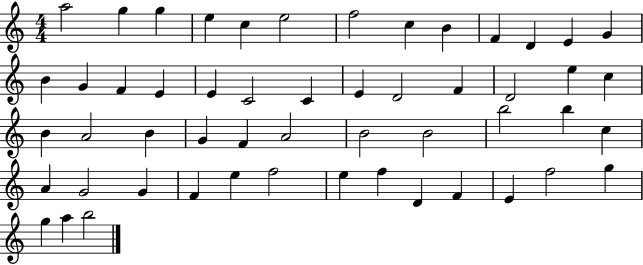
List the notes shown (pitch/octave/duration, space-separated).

A5/h G5/q G5/q E5/q C5/q E5/h F5/h C5/q B4/q F4/q D4/q E4/q G4/q B4/q G4/q F4/q E4/q E4/q C4/h C4/q E4/q D4/h F4/q D4/h E5/q C5/q B4/q A4/h B4/q G4/q F4/q A4/h B4/h B4/h B5/h B5/q C5/q A4/q G4/h G4/q F4/q E5/q F5/h E5/q F5/q D4/q F4/q E4/q F5/h G5/q G5/q A5/q B5/h